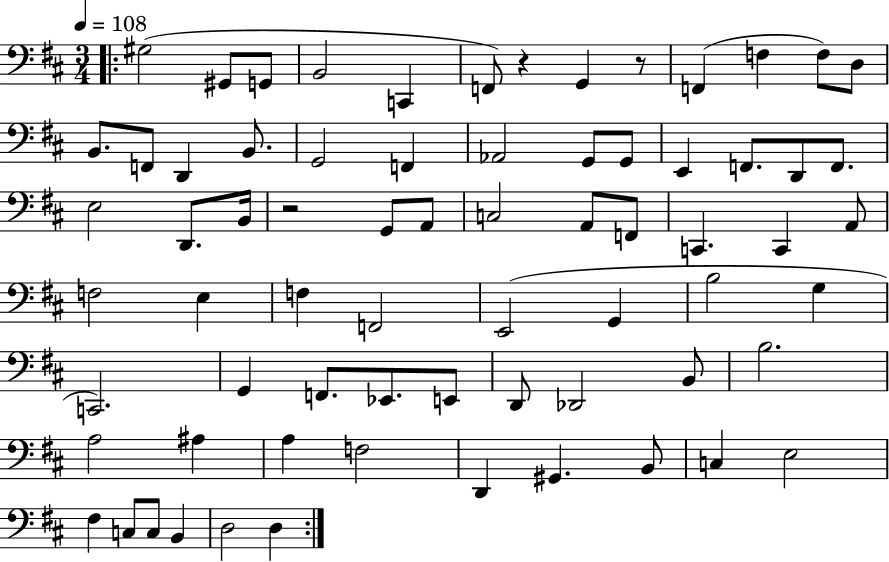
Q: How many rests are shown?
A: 3